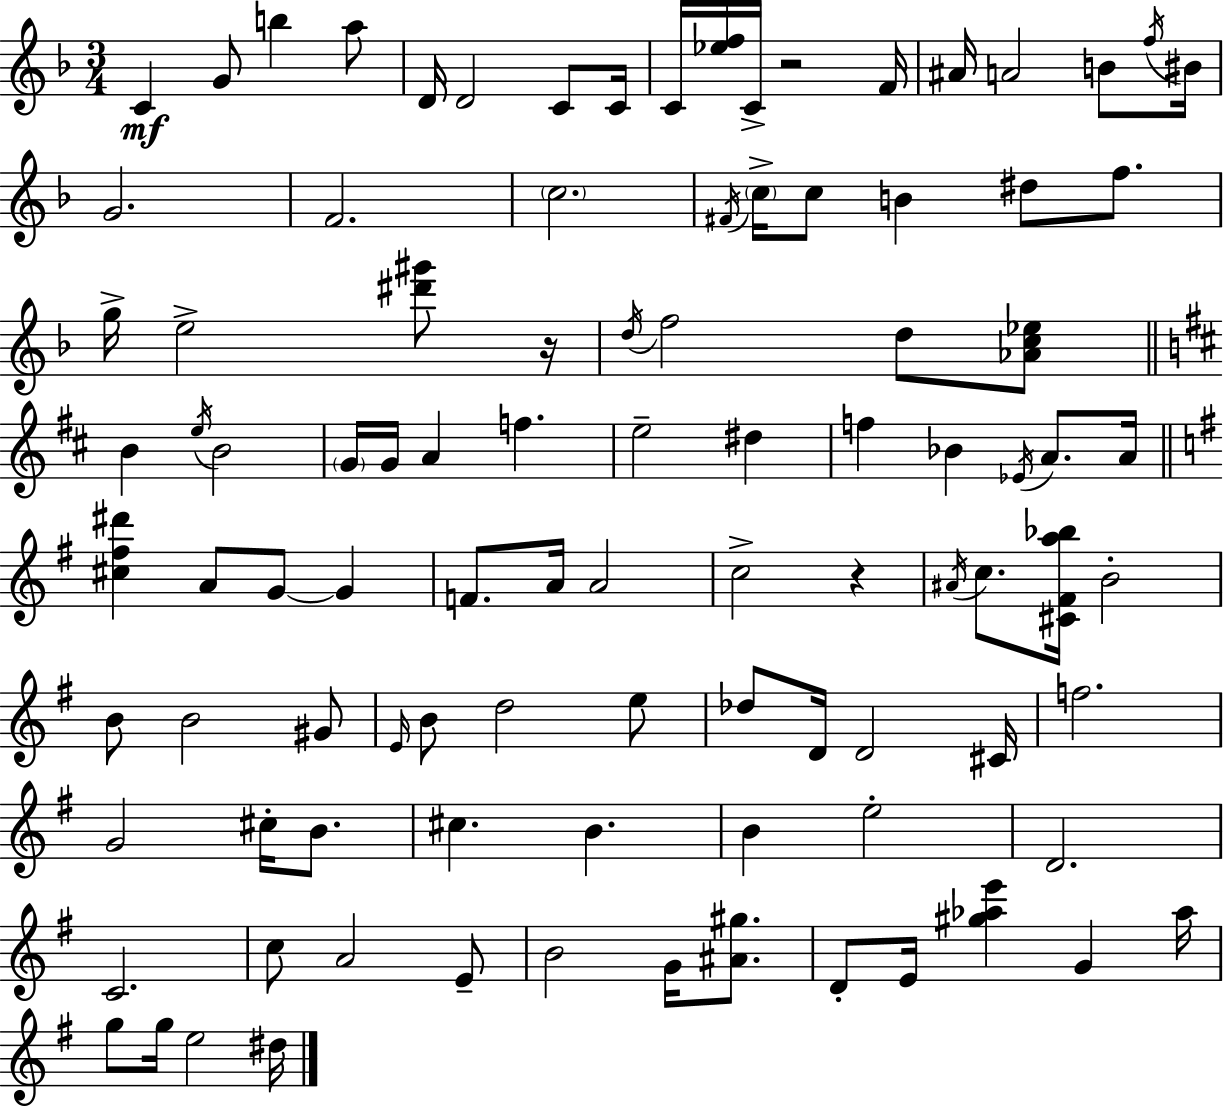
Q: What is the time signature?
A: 3/4